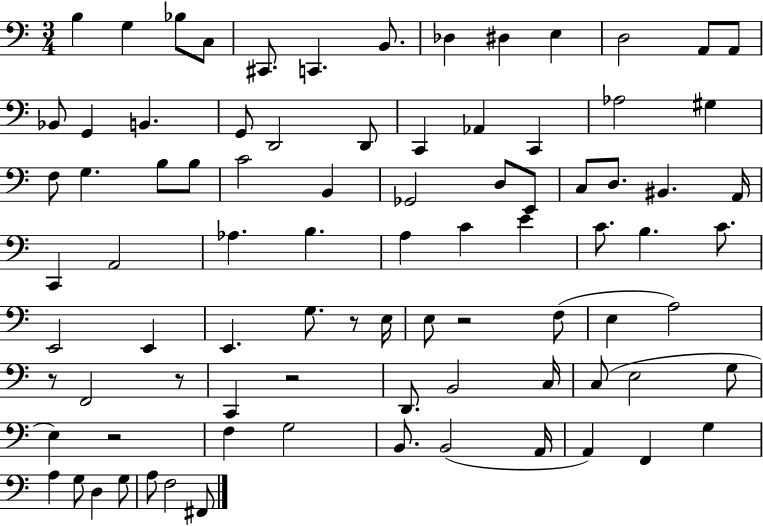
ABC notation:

X:1
T:
M:3/4
L:1/8
K:C clef=bass
B,2 G,2 _B, C, | ^C,,3/2 =C,,3 B,,3/2 | _D,2 ^D,2 E,2 | D,4 A,, A,, |
_B,, G,,2 =B,,3 | G,, D,,4 D,, | C,,2 _A,,2 C,,2 | _A,4 ^G,2 |
F, G,3 B, B, | C4 B,,2 | _G,,4 D, E,, | C, D,3/2 ^B,,3 A,,/2 |
C,,2 A,,4 | _A,3 B,3 | A,2 C2 E2 | C3/2 B,3 C3/2 |
E,,4 E,,2 | E,,3 G,3/2 z E,/2 | E, z4 (F, | E,2 A,4) |
z F,,4 z | C,,2 z4 | D,,3/2 B,,4 C,/2 | (C, E,4 G, |
E,2) z4 | F,2 G,4 | B,,3/2 (B,,4 A,,/2 | A,,2) F,,2 G,2 |
A,2 G, D,2 G, | A, F,4 ^F,, |]